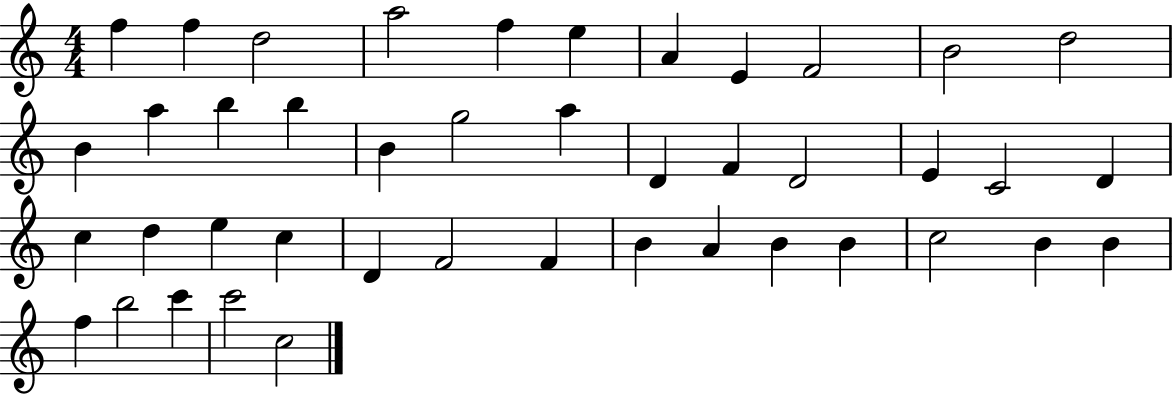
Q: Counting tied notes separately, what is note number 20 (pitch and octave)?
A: F4